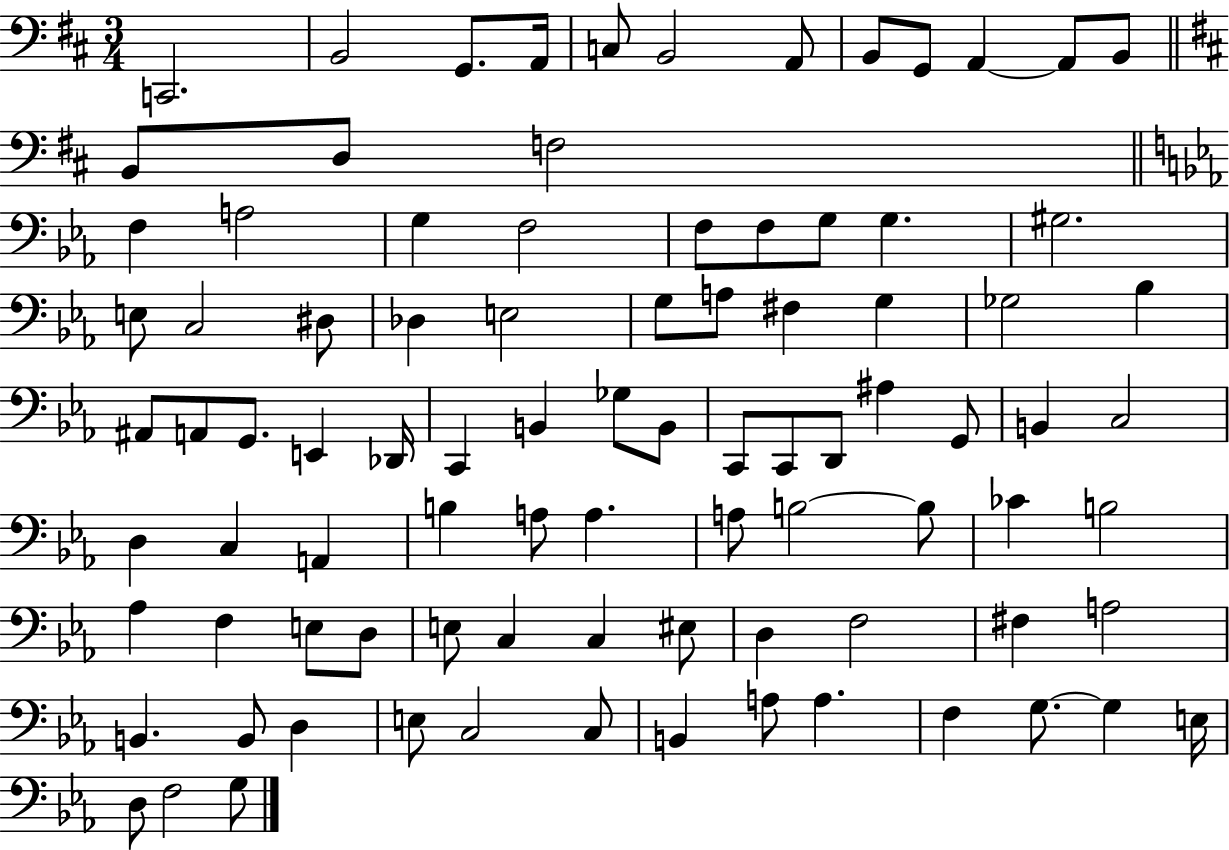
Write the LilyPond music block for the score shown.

{
  \clef bass
  \numericTimeSignature
  \time 3/4
  \key d \major
  c,2. | b,2 g,8. a,16 | c8 b,2 a,8 | b,8 g,8 a,4~ a,8 b,8 | \break \bar "||" \break \key b \minor b,8 d8 f2 | \bar "||" \break \key c \minor f4 a2 | g4 f2 | f8 f8 g8 g4. | gis2. | \break e8 c2 dis8 | des4 e2 | g8 a8 fis4 g4 | ges2 bes4 | \break ais,8 a,8 g,8. e,4 des,16 | c,4 b,4 ges8 b,8 | c,8 c,8 d,8 ais4 g,8 | b,4 c2 | \break d4 c4 a,4 | b4 a8 a4. | a8 b2~ b8 | ces'4 b2 | \break aes4 f4 e8 d8 | e8 c4 c4 eis8 | d4 f2 | fis4 a2 | \break b,4. b,8 d4 | e8 c2 c8 | b,4 a8 a4. | f4 g8.~ g4 e16 | \break d8 f2 g8 | \bar "|."
}